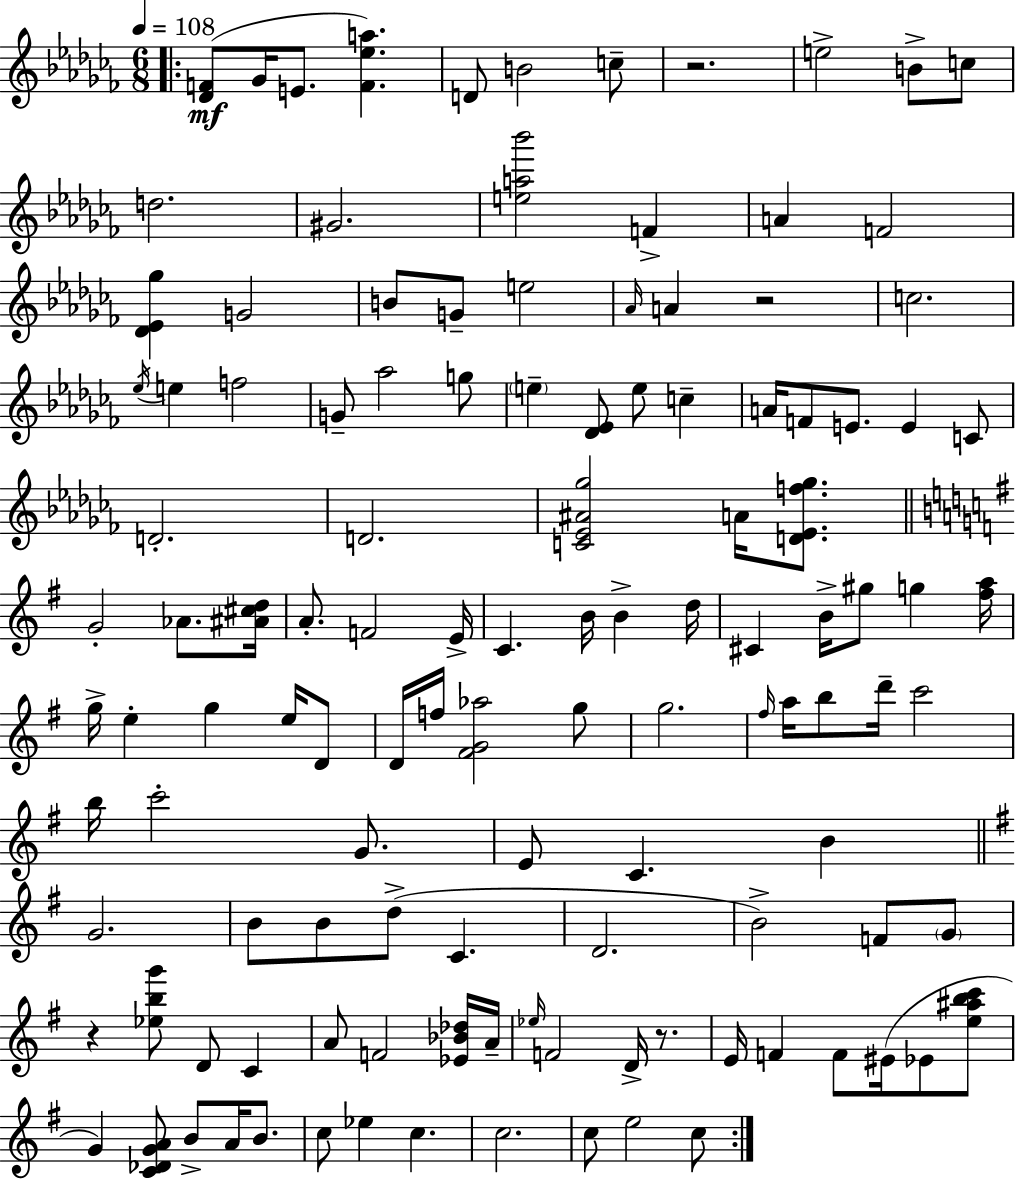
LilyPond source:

{
  \clef treble
  \numericTimeSignature
  \time 6/8
  \key aes \minor
  \tempo 4 = 108
  \repeat volta 2 { \bar ".|:" <des' f'>8(\mf ges'16 e'8. <f' ees'' a''>4.) | d'8 b'2 c''8-- | r2. | e''2-> b'8-> c''8 | \break d''2. | gis'2. | <e'' a'' bes'''>2 f'4-> | a'4 f'2 | \break <des' ees' ges''>4 g'2 | b'8 g'8-- e''2 | \grace { aes'16 } a'4 r2 | c''2. | \break \acciaccatura { ees''16 } e''4 f''2 | g'8-- aes''2 g''8 | \parenthesize e''4-- <des' ees'>8 e''8 c''4-- | a'16 f'8 e'8. e'4 c'8 | \break d'2.-. | d'2. | <c' ees' ais' ges''>2 a'16 <d' ees' f'' ges''>8. | \bar "||" \break \key g \major g'2-. aes'8. <ais' cis'' d''>16 | a'8.-. f'2 e'16-> | c'4. b'16 b'4-> d''16 | cis'4 b'16-> gis''8 g''4 <fis'' a''>16 | \break g''16-> e''4-. g''4 e''16 d'8 | d'16 f''16 <fis' g' aes''>2 g''8 | g''2. | \grace { fis''16 } a''16 b''8 d'''16-- c'''2 | \break b''16 c'''2-. g'8. | e'8 c'4. b'4 | \bar "||" \break \key g \major g'2. | b'8 b'8 d''8->( c'4. | d'2. | b'2->) f'8 \parenthesize g'8 | \break r4 <ees'' b'' g'''>8 d'8 c'4 | a'8 f'2 <ees' bes' des''>16 a'16-- | \grace { ees''16 } f'2 d'16-> r8. | e'16 f'4 f'8 eis'16( ees'8 <e'' ais'' b'' c'''>8 | \break g'4) <c' des' g' a'>8 b'8-> a'16 b'8. | c''8 ees''4 c''4. | c''2. | c''8 e''2 c''8 | \break }
}